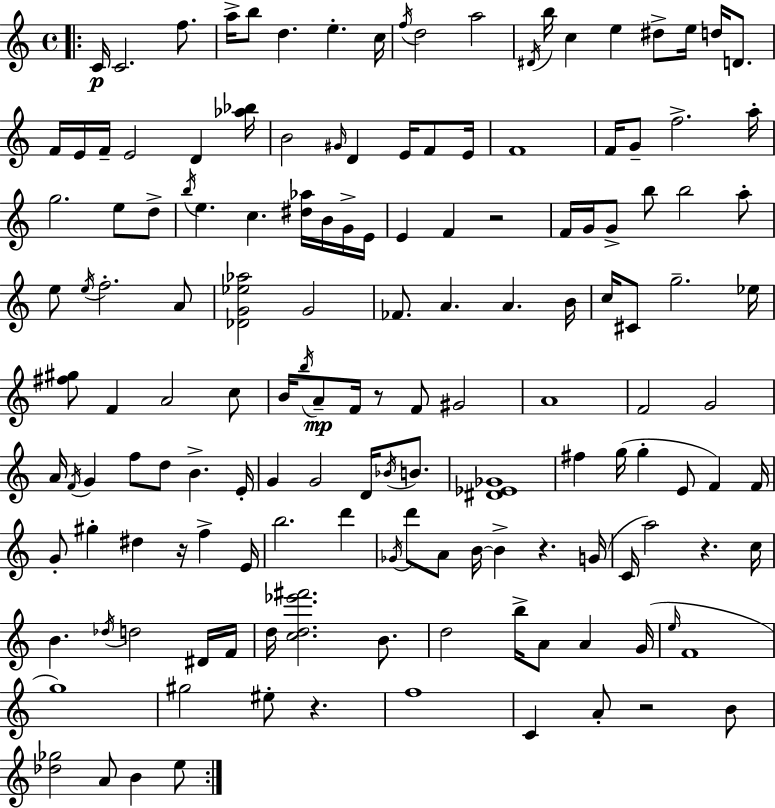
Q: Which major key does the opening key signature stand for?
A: C major